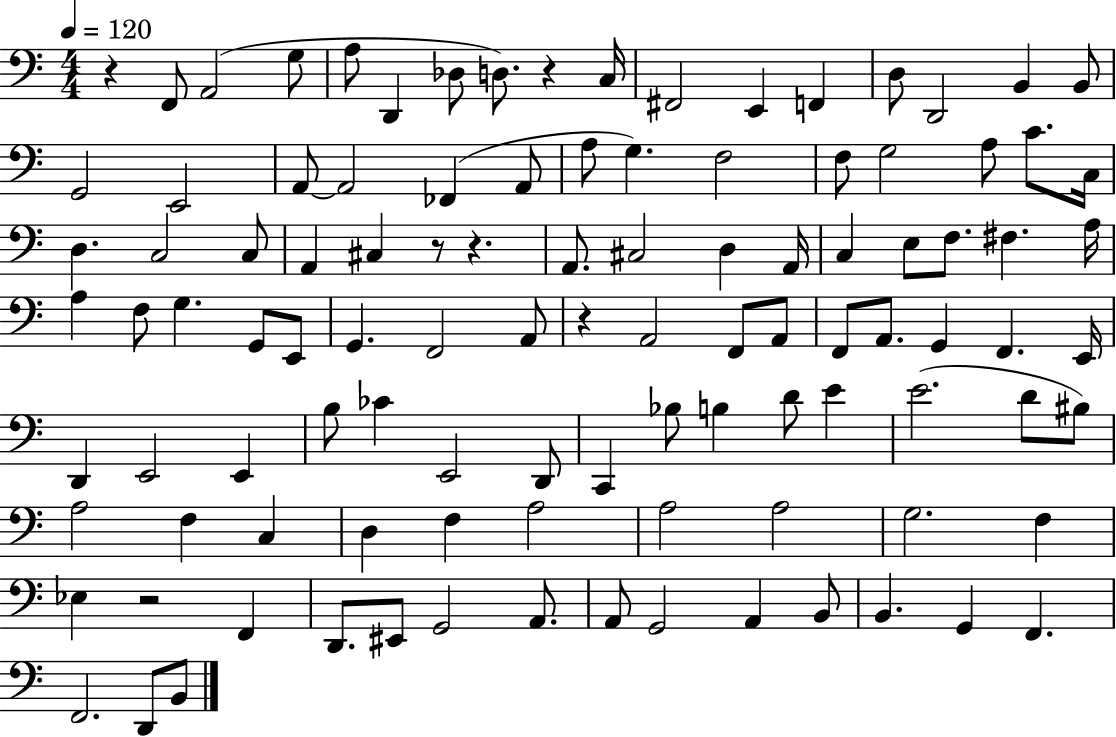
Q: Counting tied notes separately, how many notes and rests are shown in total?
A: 106